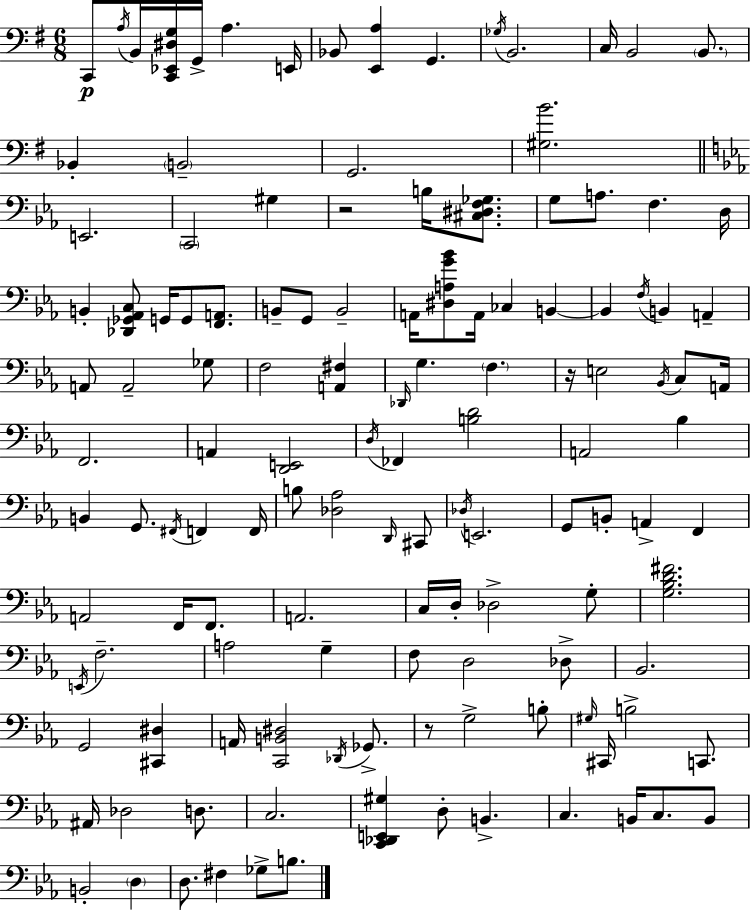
X:1
T:
M:6/8
L:1/8
K:G clef=bass
!p!C,, {/A,/2} B,,/2 [C,,_E,,^D,G,]/2 !accent!G,,/2 A,3 =E,,/2 | _B,, [E,,A,]2 G,,3 | {/_G,/2} B,,6 | C,/2 B,,4 B,,3/2 |
._B,,2 !tenuto!=B,,4 | G,,6 | [^G,B]6 ||
K:Eb clef=bass
=E,,6 | C,,4 ^G,2 | z4 =B,/2 [^C,^D,F,_G,]3/2 | G, =A,3/2 F,3 D,/2 |
.=B,,2 [_D,,_G,,A,,C,] =G,,/2 =G,, [F,,=A,,]3/2 | !tenuto!=B,, G,, !tenuto!=B,,4 | =A,,/2 [^D,=A,GB] =A,,/2 _C,2 =B,,2- | =B,,2 {/F,/2} =B,,2 !tenuto!=A,,2 |
=A,, !tenuto!=A,,4 _G, | F,4 [=A,,^F,]2 | {_D,,/2} G,3 F,3 | z/2 =E,4 {/B,,/2} C, =A,,/2 |
F,,6 | =A,,2 [D,,=E,,]4 | {/D,/2} _F,,2 [=B,D]4 | =A,,4 B,2 |
=B,,2 G,,3/2 {/^F,,/2} =F,,2 =F,,/2 | =B, [_D,A,]4 {=D,,/2} ^C,, | {/_D,/2} =E,,6 | G,, .=B,, !accent!=A,,2 F,,2 |
=A,,4 F,,/2 F,,3/2 | =A,,6 | C,/2 .D,/2 !accent!_D,4 .G, | [G,B,D^F]6 |
{/=E,,/2} !tenuto!F,6 | =A,4 !tenuto!G,2 | F, D,4 !accent!_D, | B,,6 |
G,,4 [^C,,^D,]2 | =A,,/2 [C,,=B,,^D,]4 {/_D,,/2} !accent!_G,,3/2 | z !accent!G,4 .=B, | {^G,/2} ^C,,/2 !accent!=B,4 =C,,3/2 |
^A,,/2 _D,4 =D,3/2 | C,6 | [C,,_D,,=E,,^G,]2 .=D, !accent!=B,,3 | C,3 =B,,/2 C,3/2 =B,, |
.=B,,4 D,2 | D,3/2 ^F,2 !accent!_G, =B,3/2 |]